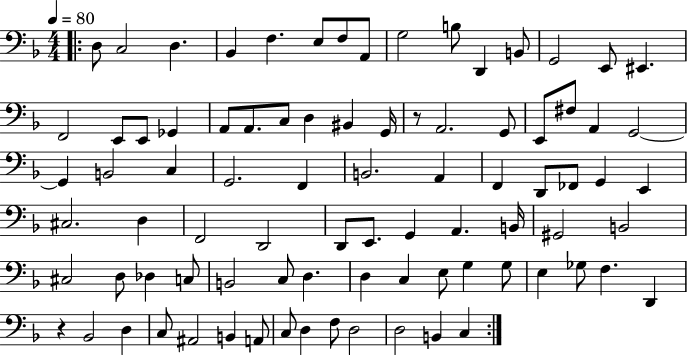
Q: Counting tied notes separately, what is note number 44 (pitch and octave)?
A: C#3